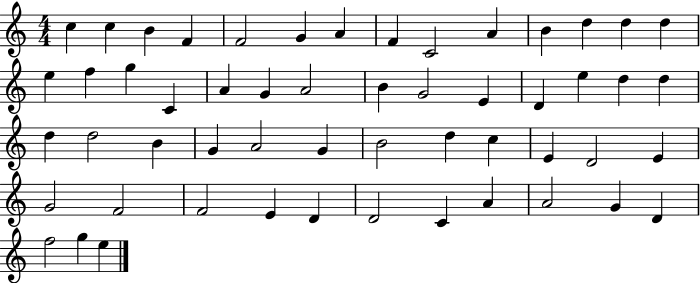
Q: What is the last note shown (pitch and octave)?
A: E5